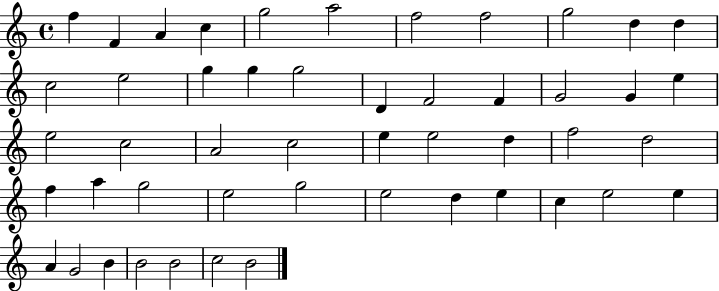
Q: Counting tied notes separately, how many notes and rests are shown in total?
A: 49